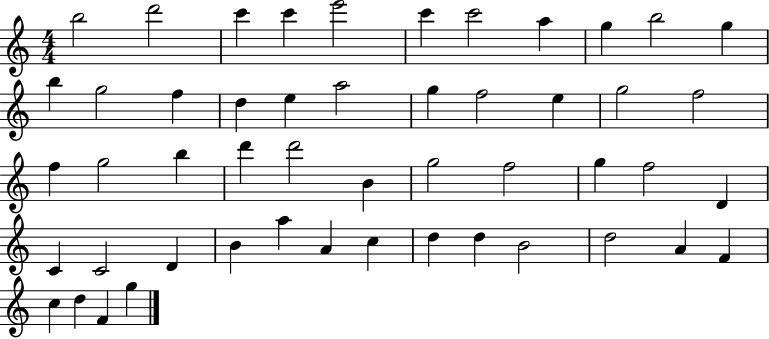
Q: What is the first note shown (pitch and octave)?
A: B5